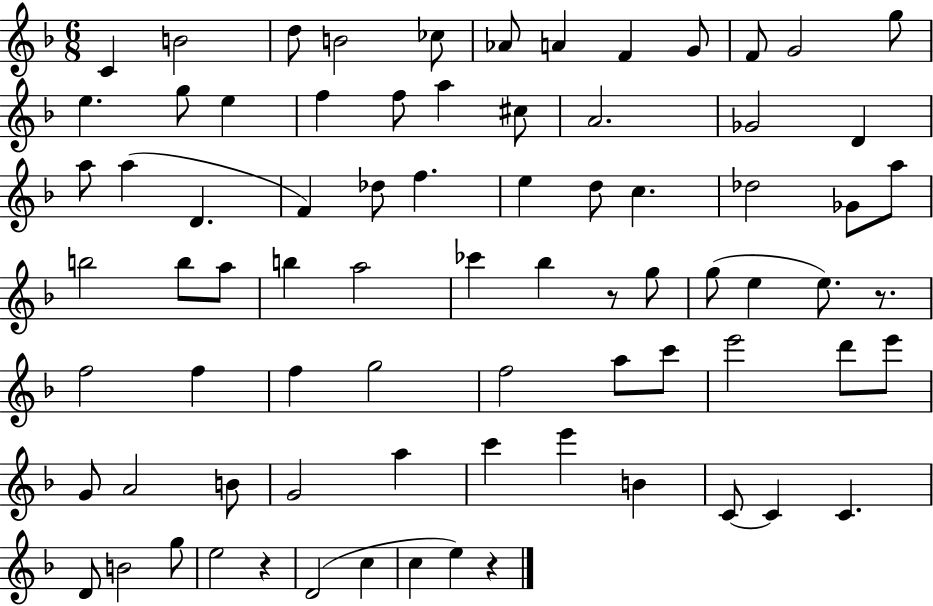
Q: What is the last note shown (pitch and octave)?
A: E5